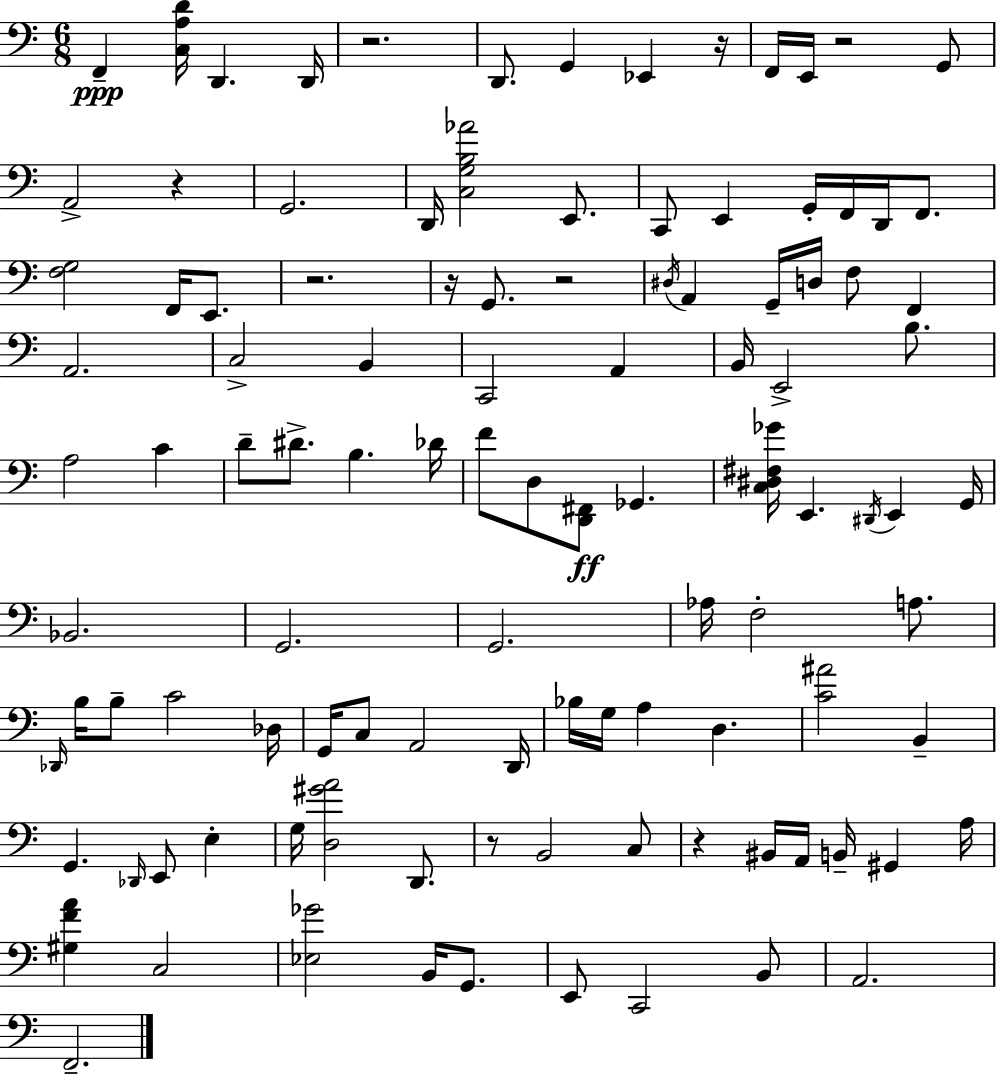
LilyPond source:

{
  \clef bass
  \numericTimeSignature
  \time 6/8
  \key c \major
  f,4--\ppp <c a d'>16 d,4. d,16 | r2. | d,8. g,4 ees,4 r16 | f,16 e,16 r2 g,8 | \break a,2-> r4 | g,2. | d,16 <c g b aes'>2 e,8. | c,8 e,4 g,16-. f,16 d,16 f,8. | \break <f g>2 f,16 e,8. | r2. | r16 g,8. r2 | \acciaccatura { dis16 } a,4 g,16-- d16 f8 f,4 | \break a,2. | c2-> b,4 | c,2 a,4 | b,16 e,2-> b8. | \break a2 c'4 | d'8-- dis'8.-> b4. des'16 | f'8 d8 <d, fis,>8\ff ges,4. | <c dis fis ges'>16 e,4. \acciaccatura { dis,16 } e,4 g,16 | \break bes,2. | g,2. | g,2. | aes16 f2-. a8. | \break \grace { des,16 } b16 b8-- c'2 des16 | g,16 c8 a,2 d,16 | bes16 g16 a4 d4. | <c' ais'>2 b,4-- | \break g,4. \grace { des,16 } e,8 e4-. | g16 <d gis' a'>2 d,8. | r8 b,2 c8 | r4 bis,16 a,16 b,16-- gis,4 a16 | \break <gis f' a'>4 c2 | <ees ges'>2 b,16 g,8. | e,8 c,2 b,8 | a,2. | \break f,2.-- | \bar "|."
}